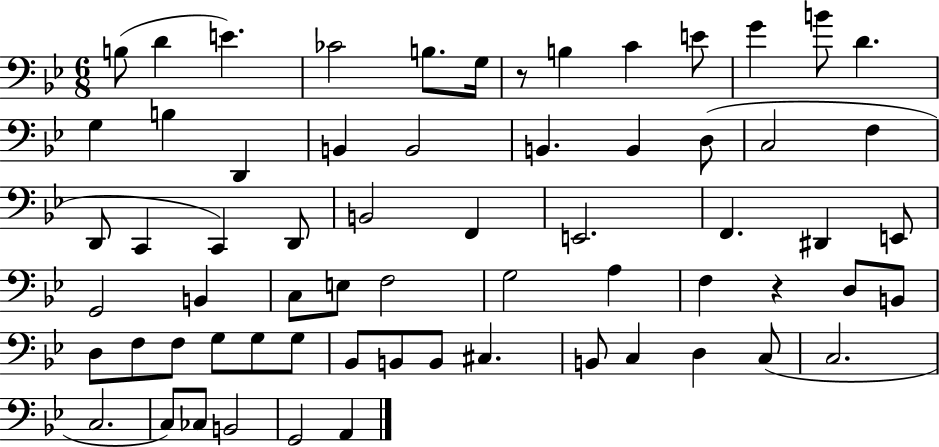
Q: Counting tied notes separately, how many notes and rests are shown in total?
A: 65